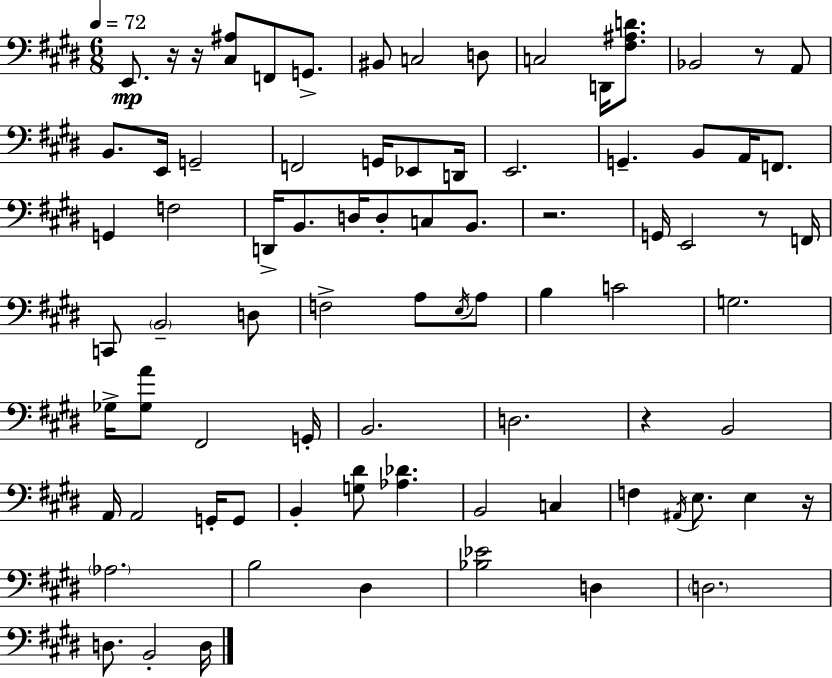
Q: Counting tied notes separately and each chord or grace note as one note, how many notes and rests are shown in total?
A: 81